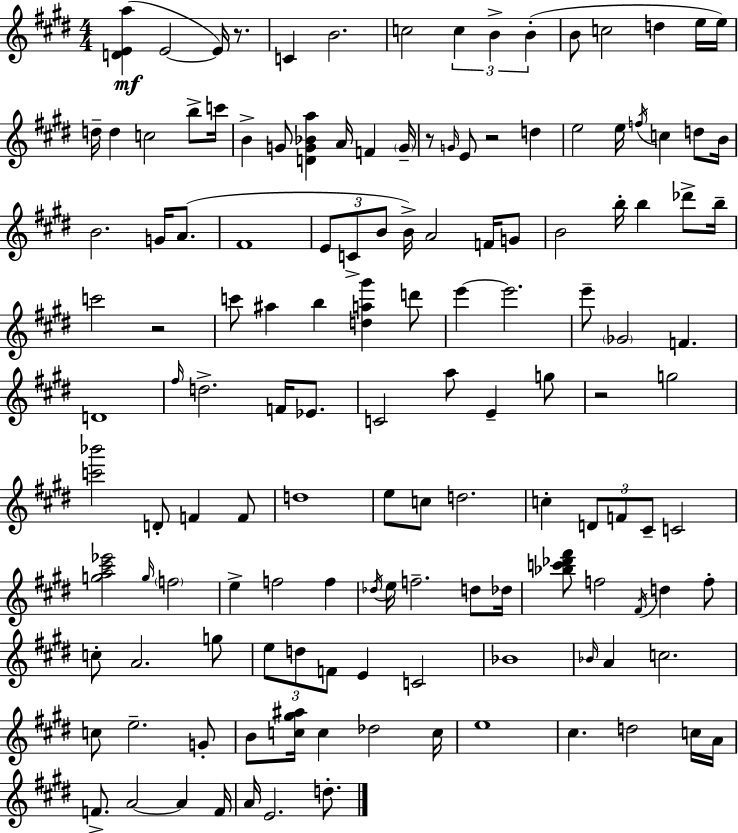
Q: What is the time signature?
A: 4/4